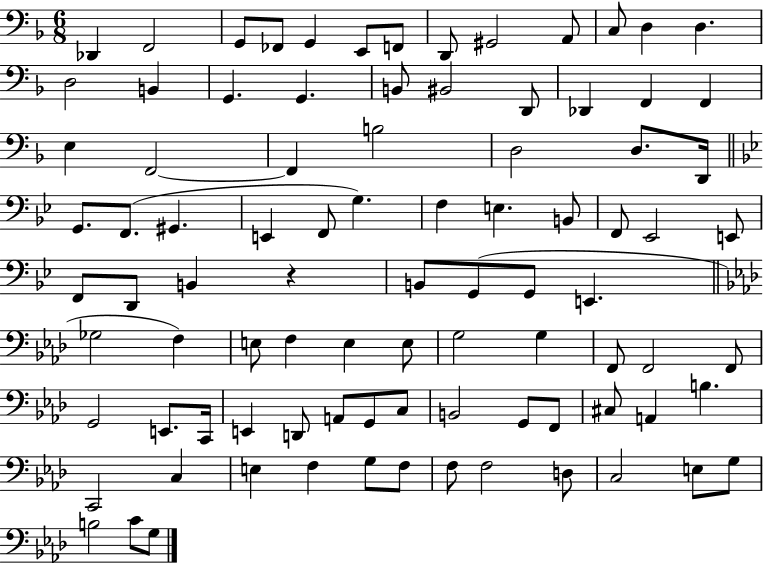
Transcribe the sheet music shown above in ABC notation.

X:1
T:
M:6/8
L:1/8
K:F clef=bass
_D,,2 F,,4 | G,, _F,, G,,2 E,, =F,, | D,, ^G,,4 A,, | C, D,2 D,3 |
D,4 =B,,2 | G,,3 G,,3 | =B,, ^B,,4 D,, | _D,,2 F,,2 F,,2 |
E,2 F,,4- | F,,2 =B,4 | D,4 D,3/2 D,,/2 ||
K:Gm clef=bass
G,,3/2 (F,,3/2 ^G,,3 | =E,,2 F,, G,3) | F,2 =E,3 =B,, | F,, E,,4 =E,, |
F,, D,, =B,,2 z2 | =B,, (G,, G,, =E,,3 ||
K:Ab clef=bass
_G,4 F,2) | =E, F,2 =E,2 =E, | G,4 G,2 | F,, F,,4 F,, |
G,,4 =E,,3/2 C,,/2 | =E,,2 =D,, =A,, G,, C, | =B,,4 G,, F,, | ^C, =A,,2 =B,3 |
C,,4 C,2 | =E,2 F,2 G, F, | F, F,4 =D, | C,4 =E, G, |
=B,4 C G, |]